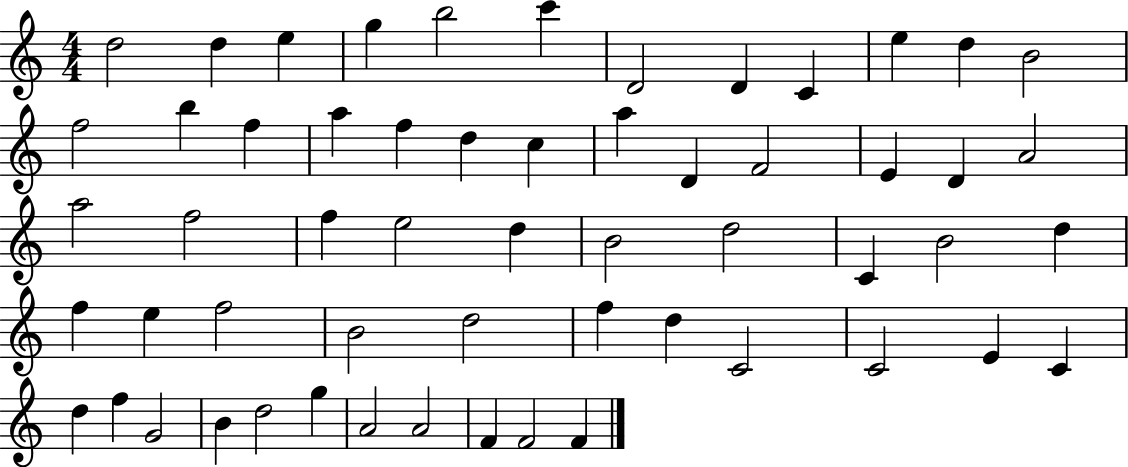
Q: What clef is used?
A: treble